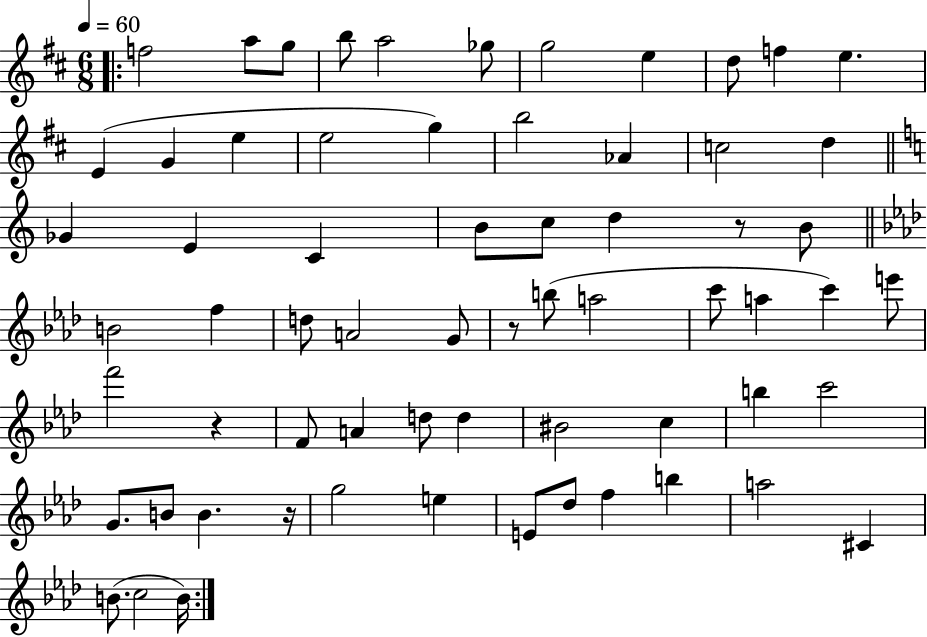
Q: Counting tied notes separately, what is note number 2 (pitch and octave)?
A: A5